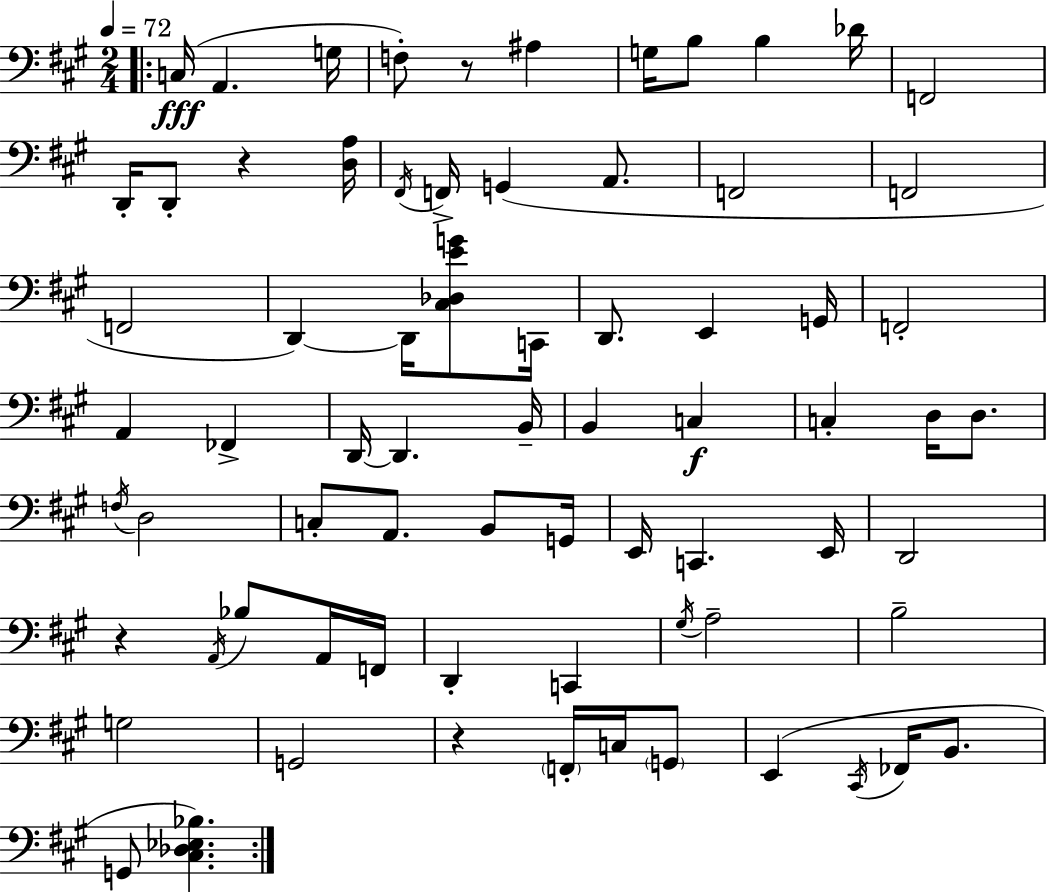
{
  \clef bass
  \numericTimeSignature
  \time 2/4
  \key a \major
  \tempo 4 = 72
  \repeat volta 2 { \bar ".|:" c16(\fff a,4. g16 | f8-.) r8 ais4 | g16 b8 b4 des'16 | f,2 | \break d,16-. d,8-. r4 <d a>16 | \acciaccatura { fis,16 } f,16-> g,4( a,8. | f,2 | f,2 | \break f,2 | d,4~) d,16 <cis des e' g'>8 c,16 | d,8. e,4 g,16 | f,2-. | \break a,4 fes,4-> | d,16~ d,4. b,16-- | b,4 c4\f | c4-. d16 d8. | \break \acciaccatura { f16 } d2 | c8-. a,8. b,8 g,16 | e,16 c,4. e,16 | d,2 | \break r4 \acciaccatura { a,16 } bes8 a,16 f,16 | d,4-. c,4 | \acciaccatura { gis16 } a2-- | b2-- | \break g2 | g,2 | r4 \parenthesize f,16-. c16 \parenthesize g,8 | e,4( \acciaccatura { cis,16 } fes,16 b,8. | \break g,8 <cis des ees bes>4.) | }
}